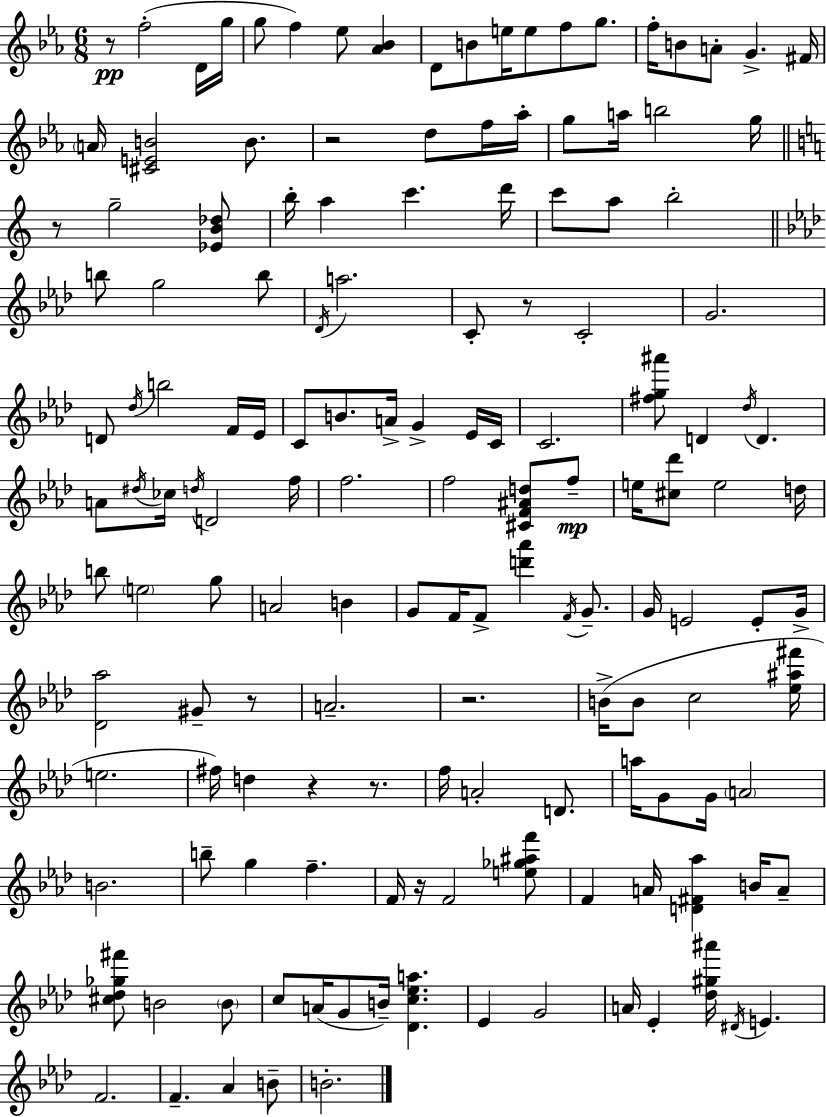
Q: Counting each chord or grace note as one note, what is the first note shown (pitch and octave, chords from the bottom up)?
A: F5